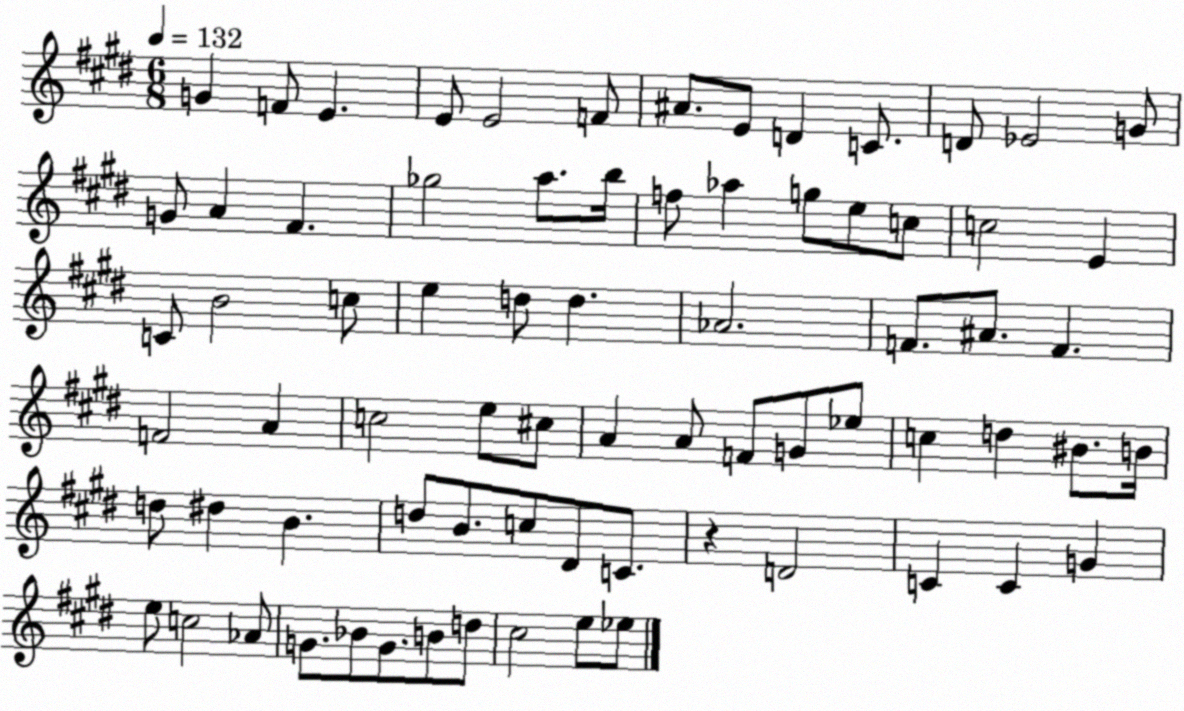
X:1
T:
M:6/8
L:1/8
Q:1/4=132
K:E
=G2 =F E3 | E E4 =F | ^A3/2 E =D2 =C3/2 | =D _E4 =G |
=G A2 F3 | _g4 a3/2 b/2 | =f _a2 =g e =c | =c4 E2 |
=C B4 =c | e2 =d =d3 | _A6 | =F3/2 ^A3/2 =F3 |
=F4 A2 | =c4 e ^c | A2 A =F =G _e | =c2 =d2 ^B3/2 =B/2 |
=d ^d2 B3 | =d B3/2 =c ^D =C3/2 | z2 =D4 | =C2 =C2 =G2 |
e =c4 _A | =G3/2 _B =G3/2 =B =d | c4 e _e |]